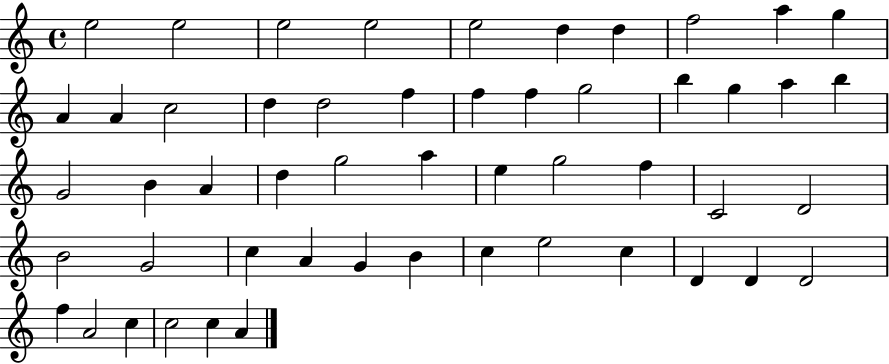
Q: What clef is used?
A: treble